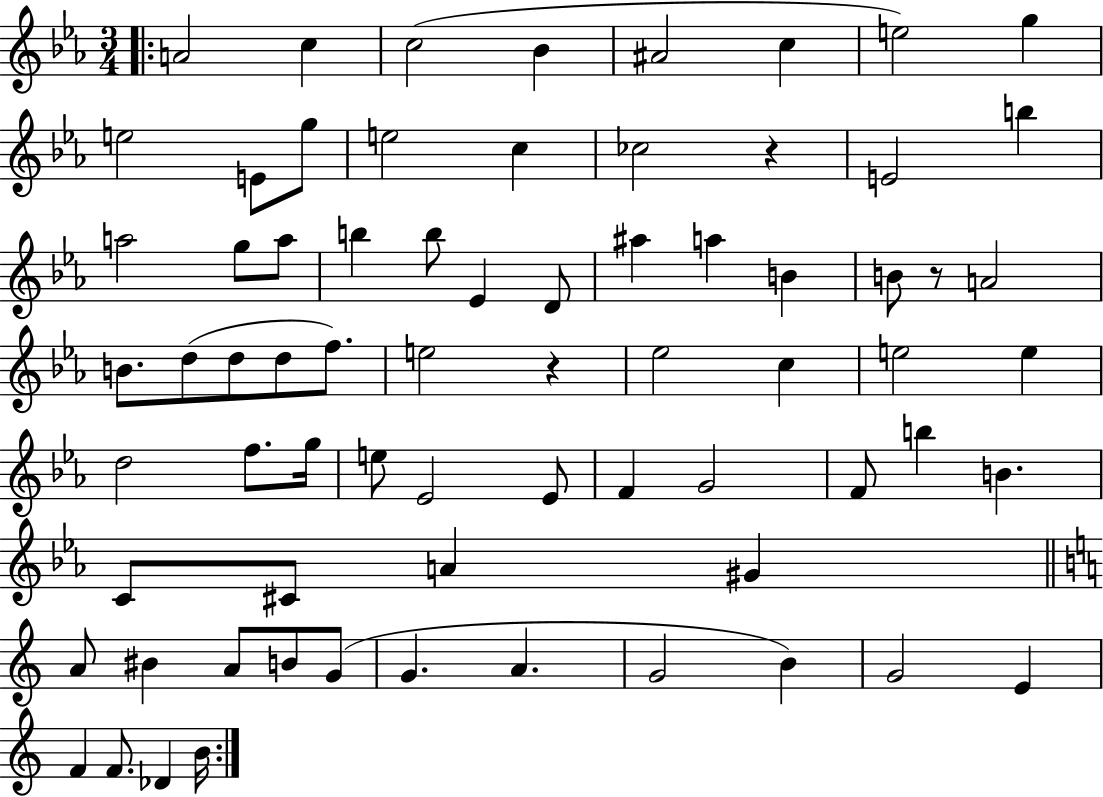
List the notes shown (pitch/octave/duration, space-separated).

A4/h C5/q C5/h Bb4/q A#4/h C5/q E5/h G5/q E5/h E4/e G5/e E5/h C5/q Cb5/h R/q E4/h B5/q A5/h G5/e A5/e B5/q B5/e Eb4/q D4/e A#5/q A5/q B4/q B4/e R/e A4/h B4/e. D5/e D5/e D5/e F5/e. E5/h R/q Eb5/h C5/q E5/h E5/q D5/h F5/e. G5/s E5/e Eb4/h Eb4/e F4/q G4/h F4/e B5/q B4/q. C4/e C#4/e A4/q G#4/q A4/e B#4/q A4/e B4/e G4/e G4/q. A4/q. G4/h B4/q G4/h E4/q F4/q F4/e. Db4/q B4/s